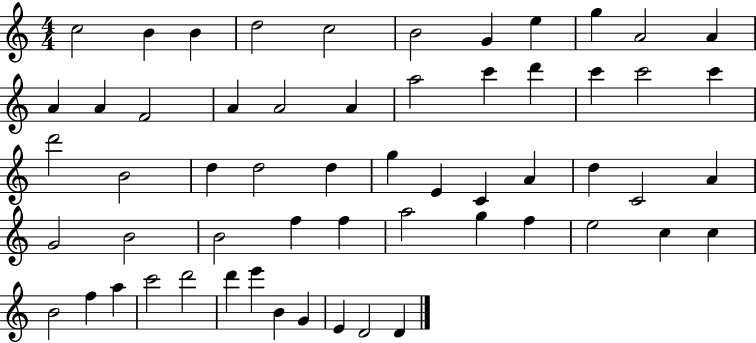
X:1
T:
M:4/4
L:1/8
K:C
c4 B2 B2 | d4 c4 | B4 G2 e2 | g2 A4 A2 |
A2 A2 F4 | A2 A4 A2 | a4 c'2 d'2 | c'2 c'4 c'2 |
d'4 B4 | d2 d4 d2 | g2 E2 C2 A2 | d2 C4 A2 |
G4 B4 | B4 f2 f2 | a4 g2 f2 | e4 c2 c2 |
B4 f2 a2 | c'4 d'4 | d'2 e'2 B2 G2 | E2 D4 D2 |]